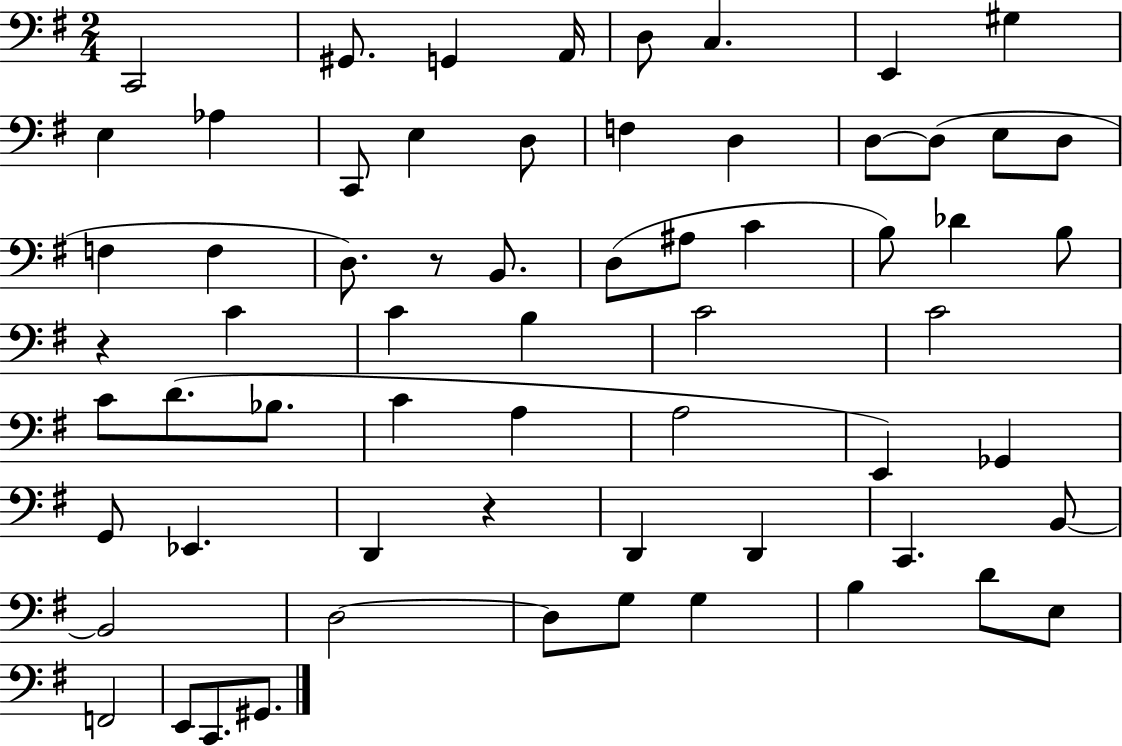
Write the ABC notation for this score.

X:1
T:
M:2/4
L:1/8
K:G clef=bass
C,,4 | ^G,,3/2 =G,,2 A,,/2 | D, C,3 | E,,2 ^G,2 |
E,2 _A,2 | C,, E,2 D, | =F,2 D,2 | D,- (D, E, D, |
=F,2 =F,2 | D,3/2) z B,,3/2 | (D, ^A, C2 | B,) _D2 B, |
z2 C2 | C2 B,2 | C4 | C4 |
C (D3/2 _B,3/2 | C2 A,2 | A,4 | E,,2) _G,,2 |
G,, _E,,3 | D,,2 z2 | D,,2 D,,2 | C,,3 B,,- |
B,,4 | D,4- | D, G, G,2 | B,2 D E, |
=F,,4 | E,, C,,3/2 ^G,,3/2 |]